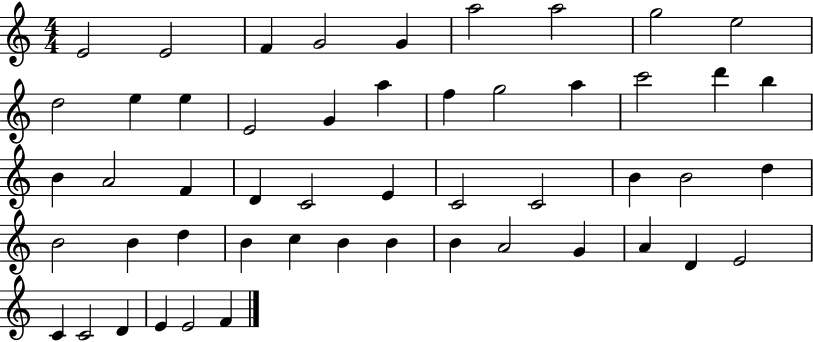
E4/h E4/h F4/q G4/h G4/q A5/h A5/h G5/h E5/h D5/h E5/q E5/q E4/h G4/q A5/q F5/q G5/h A5/q C6/h D6/q B5/q B4/q A4/h F4/q D4/q C4/h E4/q C4/h C4/h B4/q B4/h D5/q B4/h B4/q D5/q B4/q C5/q B4/q B4/q B4/q A4/h G4/q A4/q D4/q E4/h C4/q C4/h D4/q E4/q E4/h F4/q